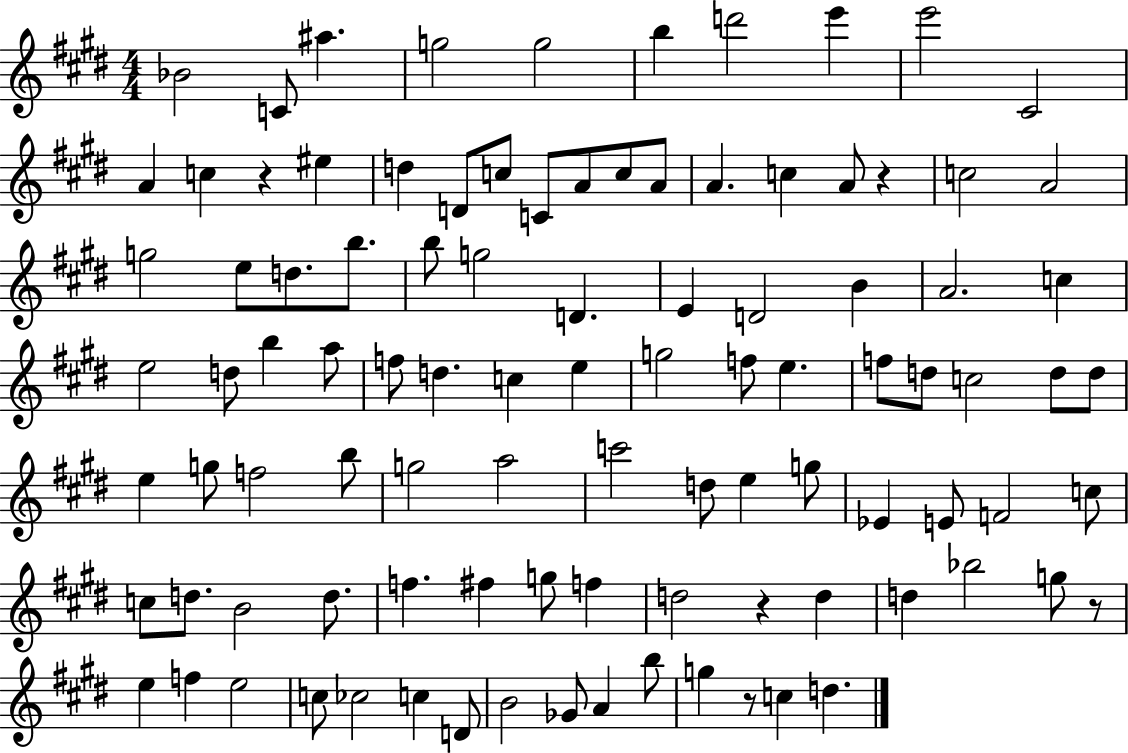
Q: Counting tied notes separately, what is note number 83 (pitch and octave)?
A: E5